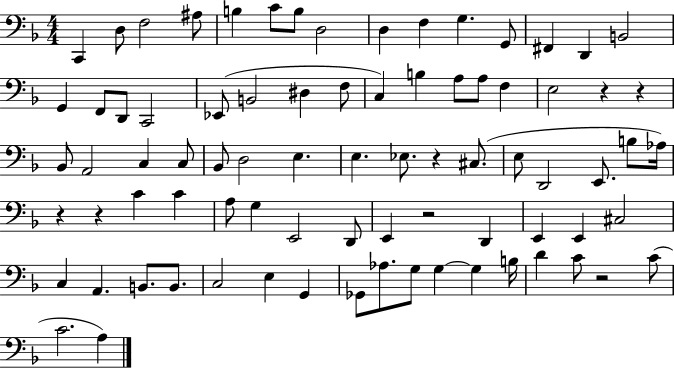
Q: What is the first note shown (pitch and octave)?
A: C2